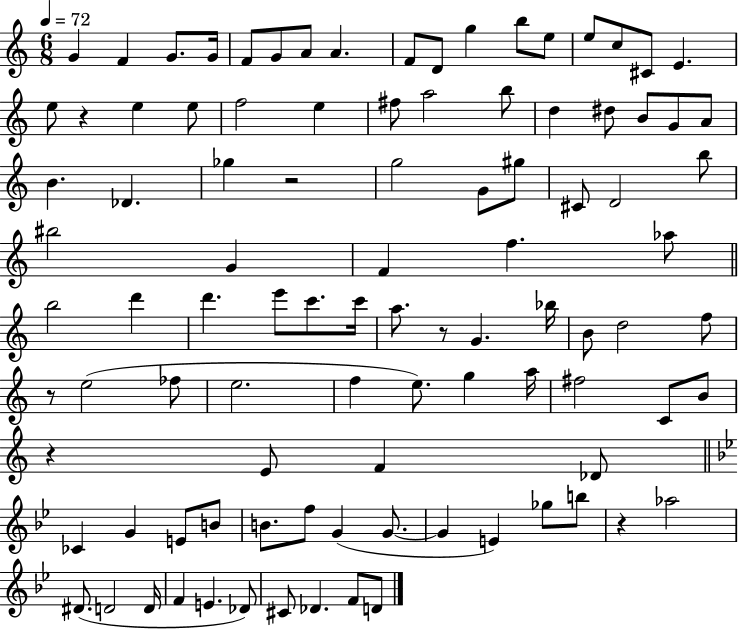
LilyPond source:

{
  \clef treble
  \numericTimeSignature
  \time 6/8
  \key c \major
  \tempo 4 = 72
  g'4 f'4 g'8. g'16 | f'8 g'8 a'8 a'4. | f'8 d'8 g''4 b''8 e''8 | e''8 c''8 cis'8 e'4. | \break e''8 r4 e''4 e''8 | f''2 e''4 | fis''8 a''2 b''8 | d''4 dis''8 b'8 g'8 a'8 | \break b'4. des'4. | ges''4 r2 | g''2 g'8 gis''8 | cis'8 d'2 b''8 | \break bis''2 g'4 | f'4 f''4. aes''8 | \bar "||" \break \key c \major b''2 d'''4 | d'''4. e'''8 c'''8. c'''16 | a''8. r8 g'4. bes''16 | b'8 d''2 f''8 | \break r8 e''2( fes''8 | e''2. | f''4 e''8.) g''4 a''16 | fis''2 c'8 b'8 | \break r4 e'8 f'4 des'8 | \bar "||" \break \key bes \major ces'4 g'4 e'8 b'8 | b'8. f''8 g'4( g'8.~ | g'4 e'4) ges''8 b''8 | r4 aes''2 | \break dis'8.( d'2 d'16 | f'4 e'4. des'8) | cis'8 des'4. f'8 d'8 | \bar "|."
}